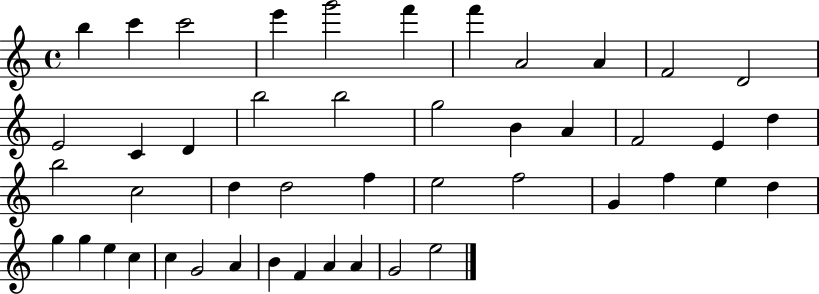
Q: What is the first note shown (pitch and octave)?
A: B5